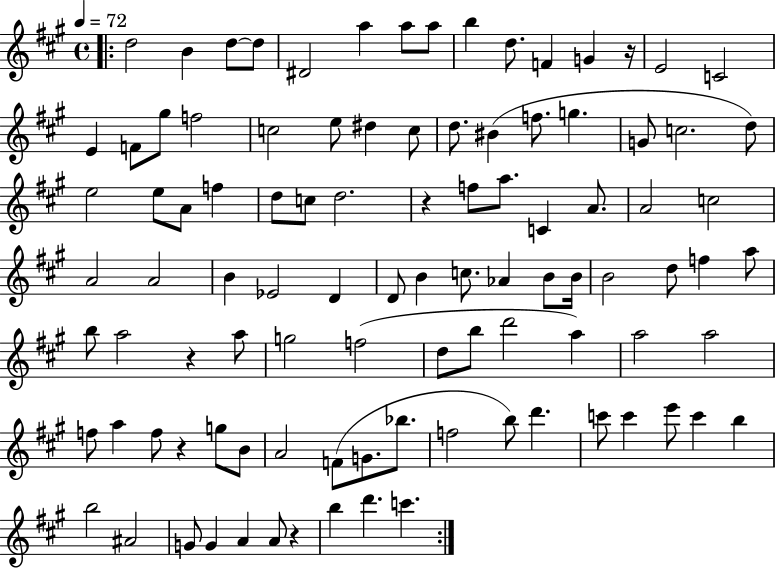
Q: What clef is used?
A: treble